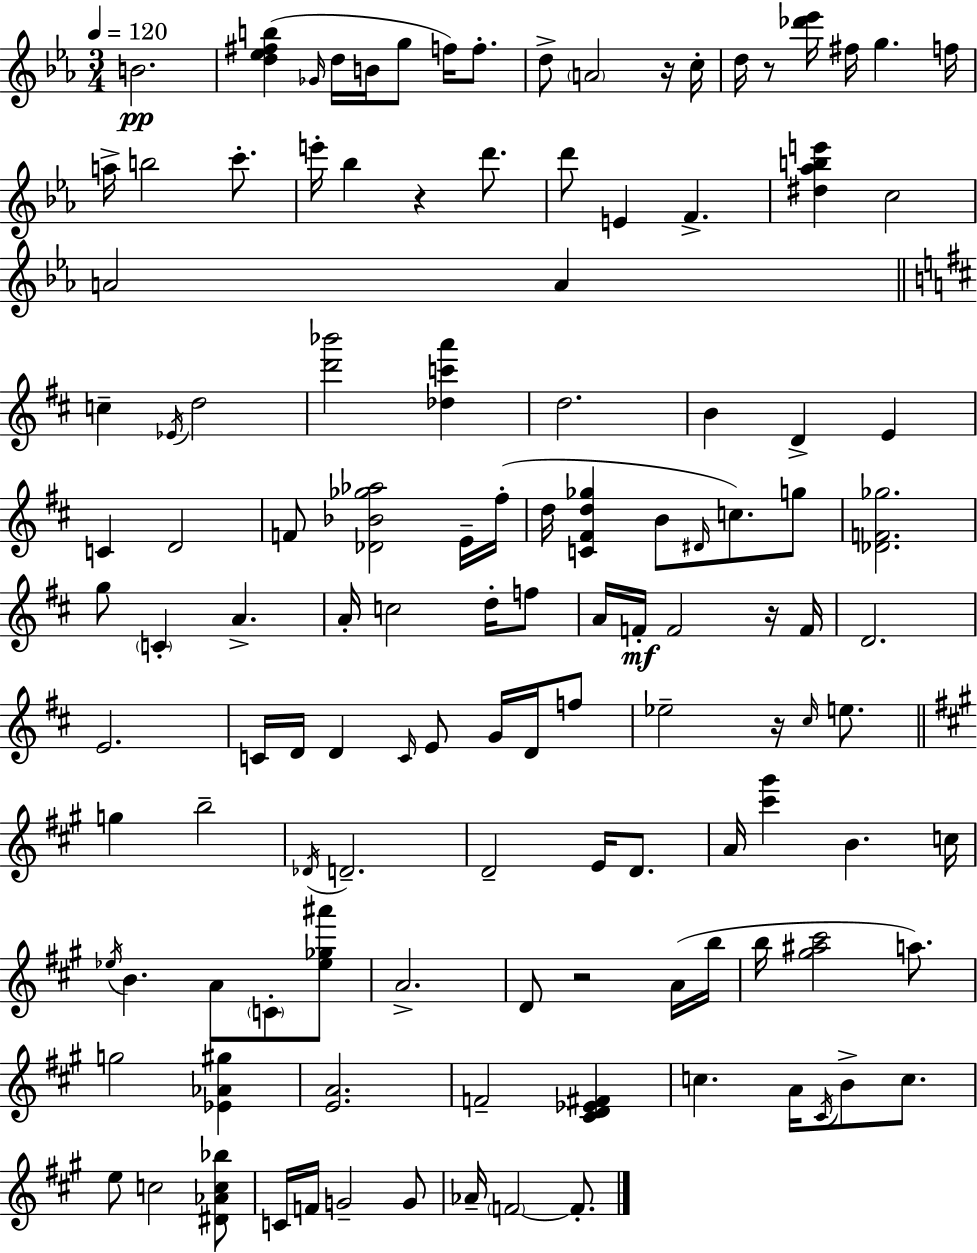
B4/h. [D5,Eb5,F#5,B5]/q {Gb4/s} D5/s B4/s G5/e F5/s F5/e. D5/e A4/h R/s C5/s D5/s R/e [Db6,Eb6]/s F#5/s G5/q. F5/s A5/s B5/h C6/e. E6/s Bb5/q R/q D6/e. D6/e E4/q F4/q. [D#5,Ab5,B5,E6]/q C5/h A4/h A4/q C5/q {Eb4/s} D5/h [D6,Bb6]/h [Db5,C6,A6]/q D5/h. B4/q D4/q E4/q C4/q D4/h F4/e [Db4,Bb4,Gb5,Ab5]/h E4/s F#5/s D5/s [C4,F#4,D5,Gb5]/q B4/e {D#4/s} C5/e. G5/e [Db4,F4,Gb5]/h. G5/e C4/q A4/q. A4/s C5/h D5/s F5/e A4/s F4/s F4/h R/s F4/s D4/h. E4/h. C4/s D4/s D4/q {C4/s} E4/e G4/s D4/s F5/e Eb5/h R/s {C#5/s} E5/e. G5/q B5/h {Db4/s} D4/h. D4/h E4/s D4/e. A4/s [C#6,G#6]/q B4/q. C5/s {Eb5/s} B4/q. A4/e C4/e [Eb5,Gb5,A#6]/e A4/h. D4/e R/h A4/s B5/s B5/s [G#5,A#5,C#6]/h A5/e. G5/h [Eb4,Ab4,G#5]/q [E4,A4]/h. F4/h [C#4,D4,Eb4,F#4]/q C5/q. A4/s {C#4/s} B4/e C5/e. E5/e C5/h [D#4,Ab4,C5,Bb5]/e C4/s F4/s G4/h G4/e Ab4/s F4/h F4/e.